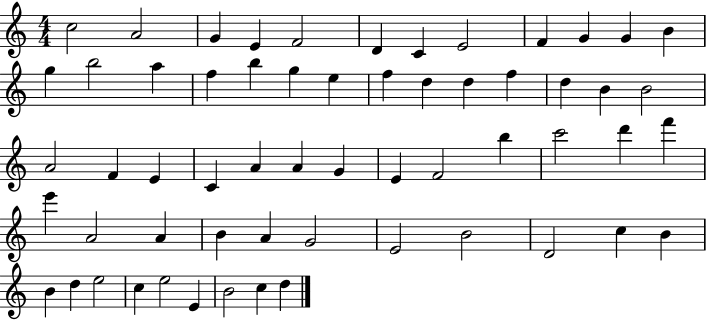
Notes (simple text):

C5/h A4/h G4/q E4/q F4/h D4/q C4/q E4/h F4/q G4/q G4/q B4/q G5/q B5/h A5/q F5/q B5/q G5/q E5/q F5/q D5/q D5/q F5/q D5/q B4/q B4/h A4/h F4/q E4/q C4/q A4/q A4/q G4/q E4/q F4/h B5/q C6/h D6/q F6/q E6/q A4/h A4/q B4/q A4/q G4/h E4/h B4/h D4/h C5/q B4/q B4/q D5/q E5/h C5/q E5/h E4/q B4/h C5/q D5/q